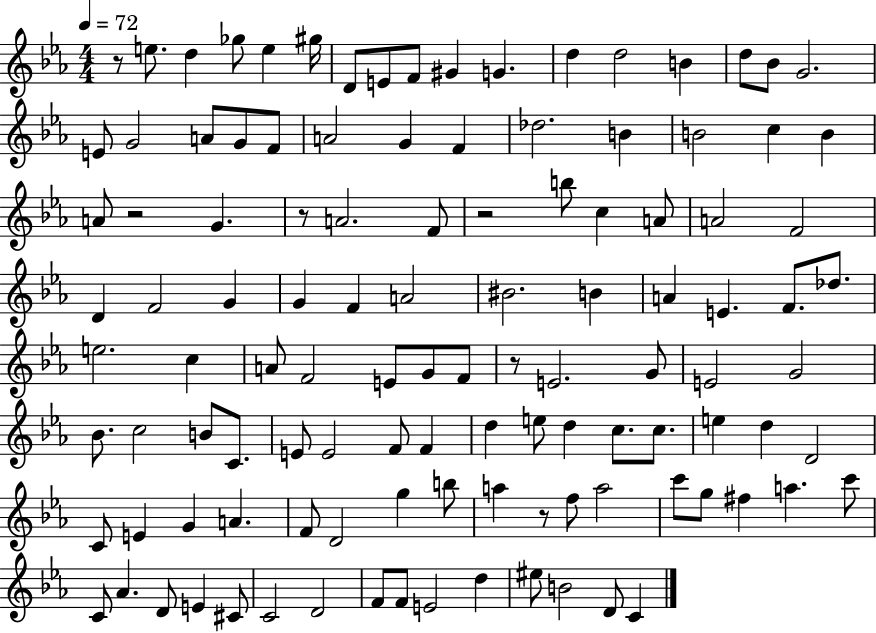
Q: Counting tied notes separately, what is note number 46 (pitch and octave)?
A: B4